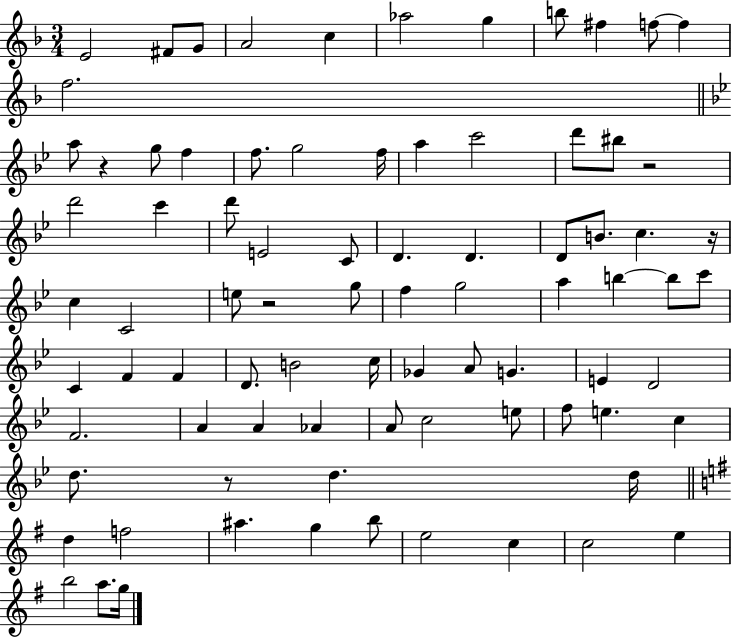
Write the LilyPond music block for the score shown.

{
  \clef treble
  \numericTimeSignature
  \time 3/4
  \key f \major
  e'2 fis'8 g'8 | a'2 c''4 | aes''2 g''4 | b''8 fis''4 f''8~ f''4 | \break f''2. | \bar "||" \break \key bes \major a''8 r4 g''8 f''4 | f''8. g''2 f''16 | a''4 c'''2 | d'''8 bis''8 r2 | \break d'''2 c'''4 | d'''8 e'2 c'8 | d'4. d'4. | d'8 b'8. c''4. r16 | \break c''4 c'2 | e''8 r2 g''8 | f''4 g''2 | a''4 b''4~ b''8 c'''8 | \break c'4 f'4 f'4 | d'8. b'2 c''16 | ges'4 a'8 g'4. | e'4 d'2 | \break f'2. | a'4 a'4 aes'4 | a'8 c''2 e''8 | f''8 e''4. c''4 | \break d''8. r8 d''4. d''16 | \bar "||" \break \key g \major d''4 f''2 | ais''4. g''4 b''8 | e''2 c''4 | c''2 e''4 | \break b''2 a''8. g''16 | \bar "|."
}